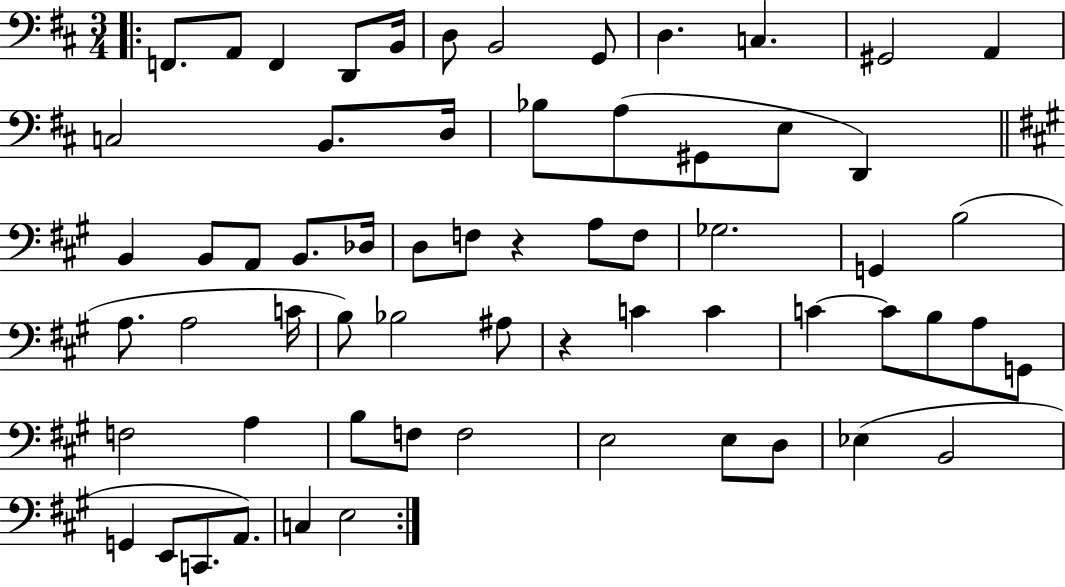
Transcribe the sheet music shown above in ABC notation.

X:1
T:
M:3/4
L:1/8
K:D clef=bass
|: =F,,3/2 A,, =F,,2 D,, B,,/2 | D, B,,4 G,, | D,3 =C,3 | ^G,,4 A,,2 |
=C,4 B,,3/2 D,/2 | _B, (A, ^G,, E, D,,2) ||
K:A clef=bass
B,,2 B,, A,, B,,3/2 _D,/2 | D, =F, z2 A, =F, | _G,6 | =G,,2 (B,4 |
A,3/2 A,4 =C/2 | B,) _B,4 ^A, | z2 =C2 =C2 | =C2- =C B, A, =G,, |
=F,4 A,2 | B, =F, =F,4 | E,4 E, D, | (_E,2 B,,4 |
=G,,2 E,, =C,,3/2 A,,3/2) | =C,2 E,4 :|